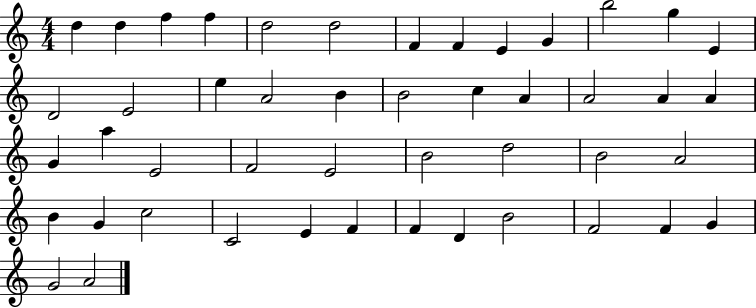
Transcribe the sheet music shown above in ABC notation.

X:1
T:
M:4/4
L:1/8
K:C
d2 d2 f2 f2 | d4 d4 | F2 F2 E2 G2 | b4 g2 E2 |
D4 E4 | e2 A4 B2 | B4 c2 A2 | A4 A2 A2 |
G2 a2 E4 | F4 E4 | B4 d4 | B4 A4 |
B2 G2 c4 | C4 E2 F2 | F2 D2 B4 | F4 F2 G2 |
G4 A4 |]